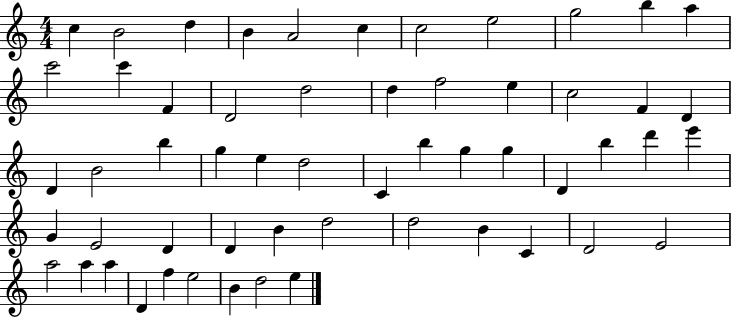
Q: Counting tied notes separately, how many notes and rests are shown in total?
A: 56